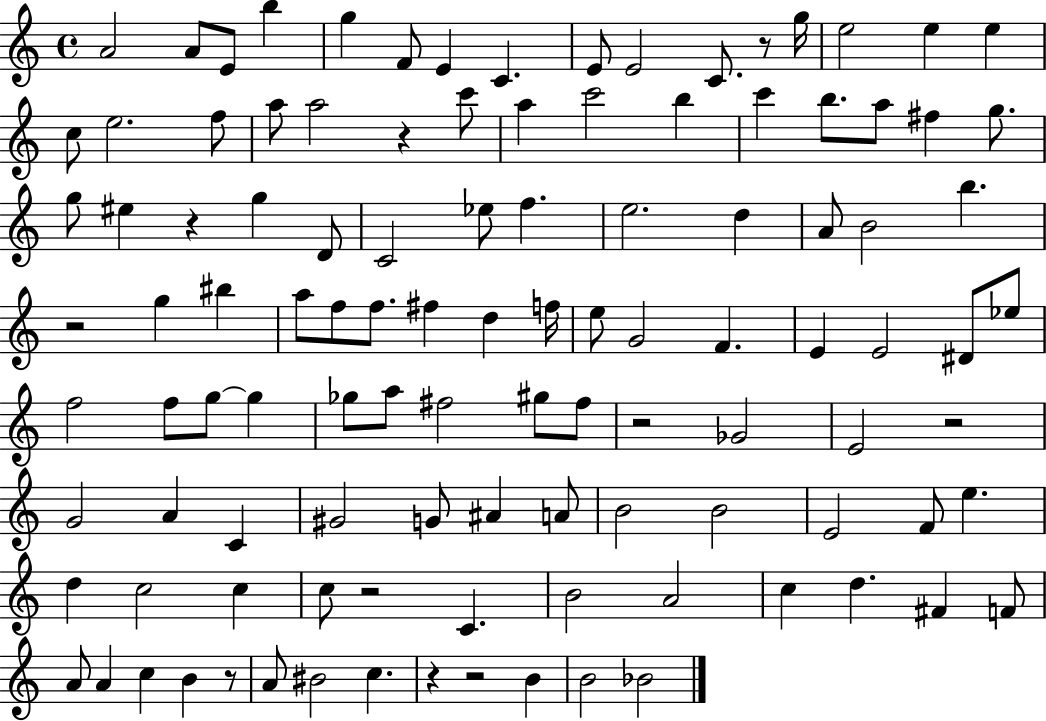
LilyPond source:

{
  \clef treble
  \time 4/4
  \defaultTimeSignature
  \key c \major
  a'2 a'8 e'8 b''4 | g''4 f'8 e'4 c'4. | e'8 e'2 c'8. r8 g''16 | e''2 e''4 e''4 | \break c''8 e''2. f''8 | a''8 a''2 r4 c'''8 | a''4 c'''2 b''4 | c'''4 b''8. a''8 fis''4 g''8. | \break g''8 eis''4 r4 g''4 d'8 | c'2 ees''8 f''4. | e''2. d''4 | a'8 b'2 b''4. | \break r2 g''4 bis''4 | a''8 f''8 f''8. fis''4 d''4 f''16 | e''8 g'2 f'4. | e'4 e'2 dis'8 ees''8 | \break f''2 f''8 g''8~ g''4 | ges''8 a''8 fis''2 gis''8 fis''8 | r2 ges'2 | e'2 r2 | \break g'2 a'4 c'4 | gis'2 g'8 ais'4 a'8 | b'2 b'2 | e'2 f'8 e''4. | \break d''4 c''2 c''4 | c''8 r2 c'4. | b'2 a'2 | c''4 d''4. fis'4 f'8 | \break a'8 a'4 c''4 b'4 r8 | a'8 bis'2 c''4. | r4 r2 b'4 | b'2 bes'2 | \break \bar "|."
}